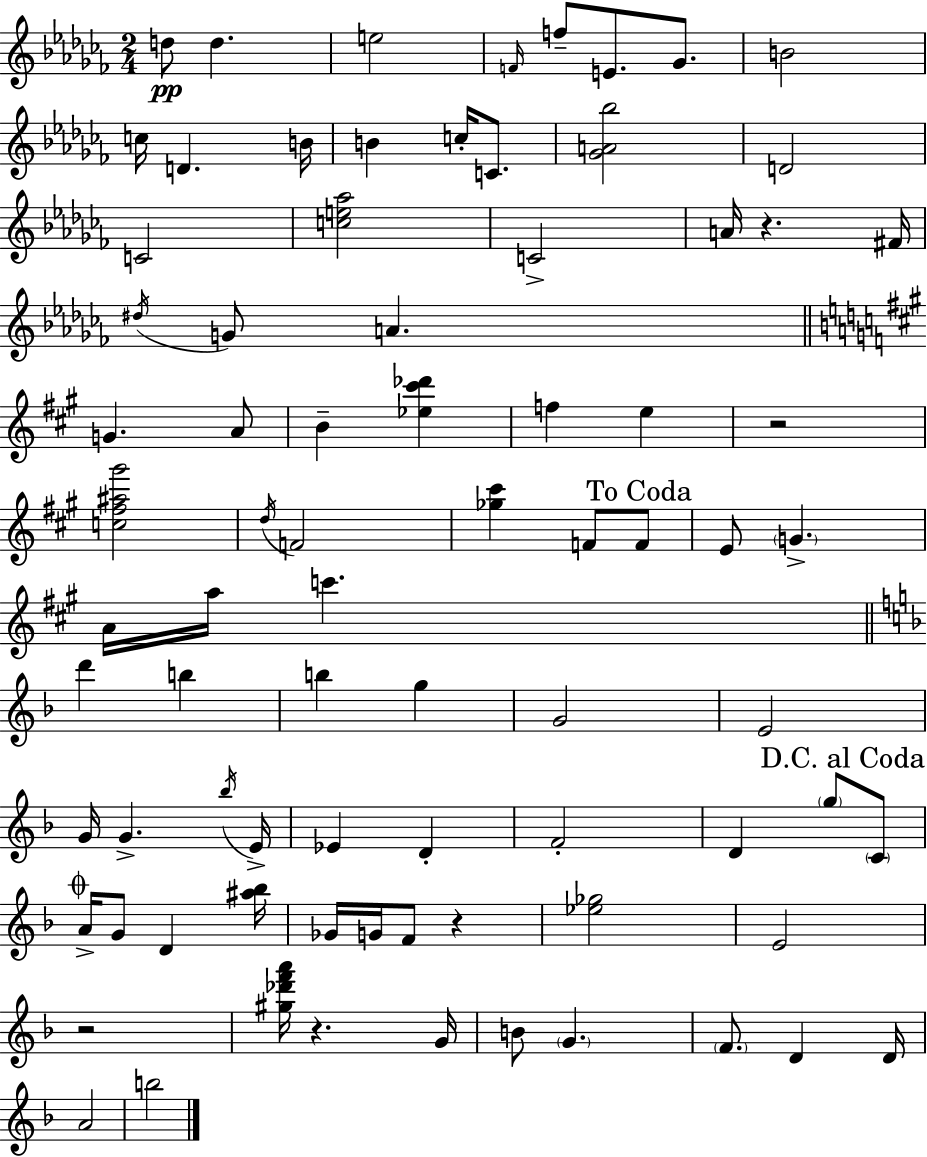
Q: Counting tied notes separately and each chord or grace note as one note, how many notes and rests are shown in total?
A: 80